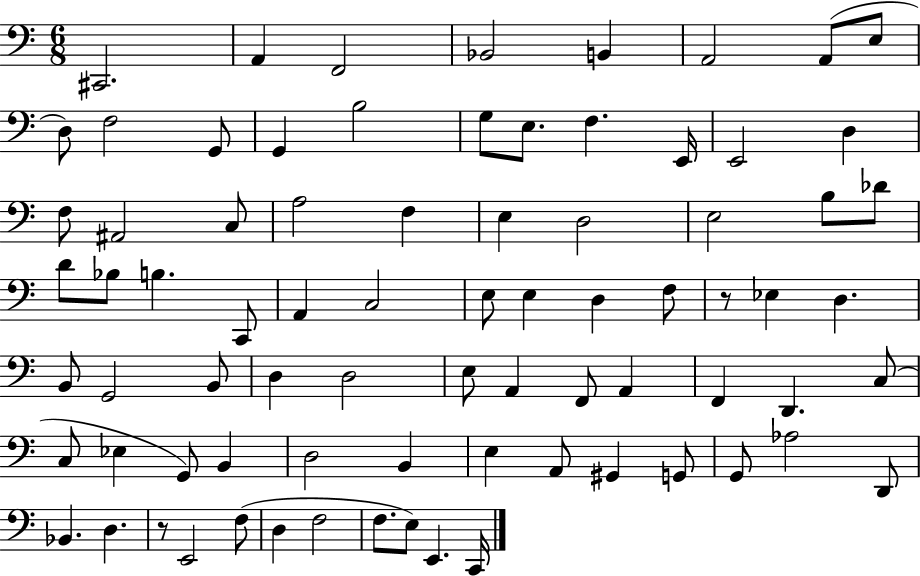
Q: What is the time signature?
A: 6/8